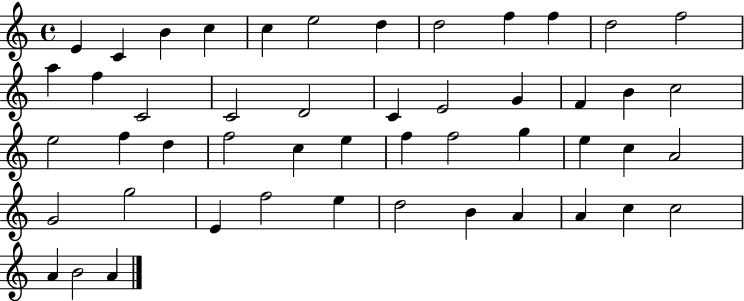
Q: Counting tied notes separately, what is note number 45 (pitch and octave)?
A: C5